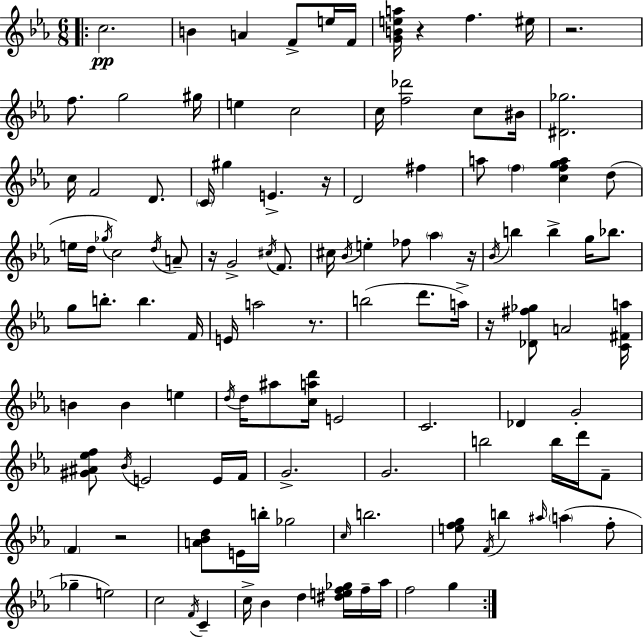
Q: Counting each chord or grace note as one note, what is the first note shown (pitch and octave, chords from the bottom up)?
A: C5